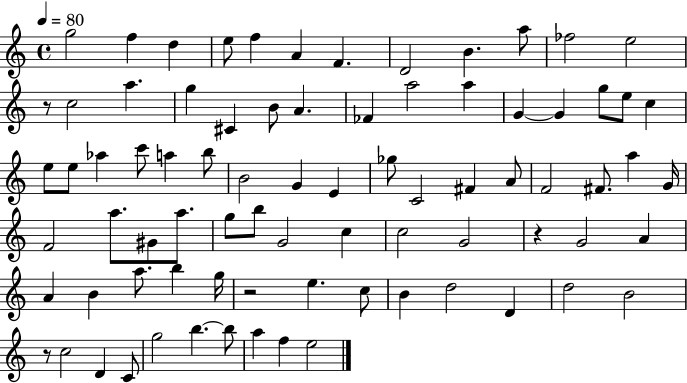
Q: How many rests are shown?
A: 4